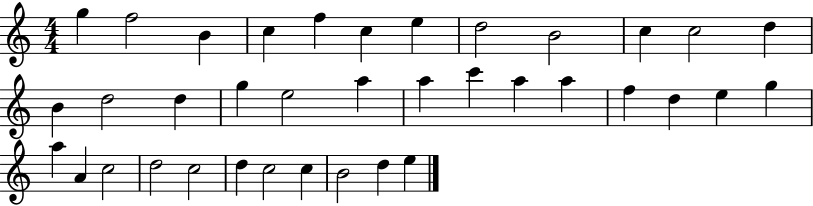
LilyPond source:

{
  \clef treble
  \numericTimeSignature
  \time 4/4
  \key c \major
  g''4 f''2 b'4 | c''4 f''4 c''4 e''4 | d''2 b'2 | c''4 c''2 d''4 | \break b'4 d''2 d''4 | g''4 e''2 a''4 | a''4 c'''4 a''4 a''4 | f''4 d''4 e''4 g''4 | \break a''4 a'4 c''2 | d''2 c''2 | d''4 c''2 c''4 | b'2 d''4 e''4 | \break \bar "|."
}